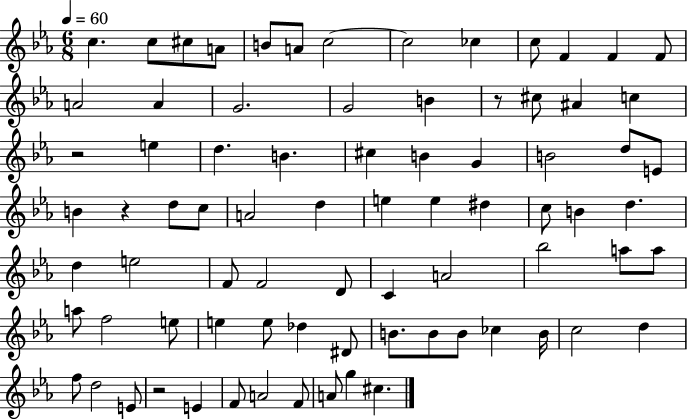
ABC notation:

X:1
T:
M:6/8
L:1/8
Q:1/4=60
K:Eb
c3 c ^c =A | =B =A c4- | c4 _c2 | c F2 F2 F |
=A4 =A2 | G6 | G4 =B2 | z ^c ^A2 =c2 |
z4 =e2 | d3 =B3 | ^c2 =B2 G2 | =B4 d =E |
=B2 z2 d c | =A4 d2 | =e2 =e2 ^d2 | c =B2 d3 |
d2 =e4 | F F4 D | C2 =A4 | b4 =a =a |
=a f4 =e | =e2 =e _d2 ^D | =B3/2 =B =B _c2 =B/2 | c4 d2 |
f d4 =E | z4 =E2 | F =A4 F | =A g2 ^c3 |]